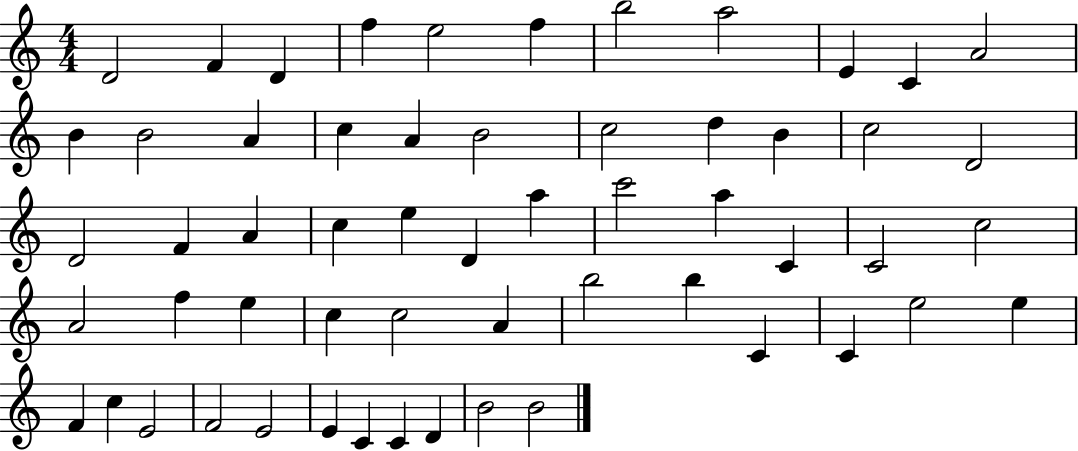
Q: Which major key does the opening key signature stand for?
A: C major